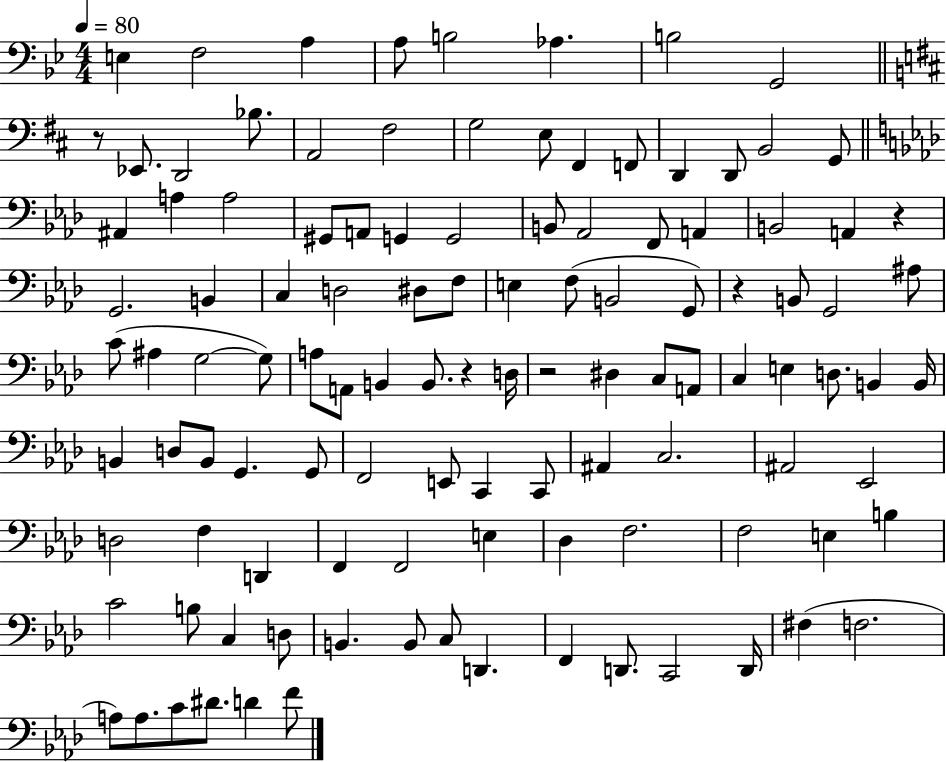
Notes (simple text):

E3/q F3/h A3/q A3/e B3/h Ab3/q. B3/h G2/h R/e Eb2/e. D2/h Bb3/e. A2/h F#3/h G3/h E3/e F#2/q F2/e D2/q D2/e B2/h G2/e A#2/q A3/q A3/h G#2/e A2/e G2/q G2/h B2/e Ab2/h F2/e A2/q B2/h A2/q R/q G2/h. B2/q C3/q D3/h D#3/e F3/e E3/q F3/e B2/h G2/e R/q B2/e G2/h A#3/e C4/e A#3/q G3/h G3/e A3/e A2/e B2/q B2/e. R/q D3/s R/h D#3/q C3/e A2/e C3/q E3/q D3/e. B2/q B2/s B2/q D3/e B2/e G2/q. G2/e F2/h E2/e C2/q C2/e A#2/q C3/h. A#2/h Eb2/h D3/h F3/q D2/q F2/q F2/h E3/q Db3/q F3/h. F3/h E3/q B3/q C4/h B3/e C3/q D3/e B2/q. B2/e C3/e D2/q. F2/q D2/e. C2/h D2/s F#3/q F3/h. A3/e A3/e. C4/e D#4/e. D4/q F4/e